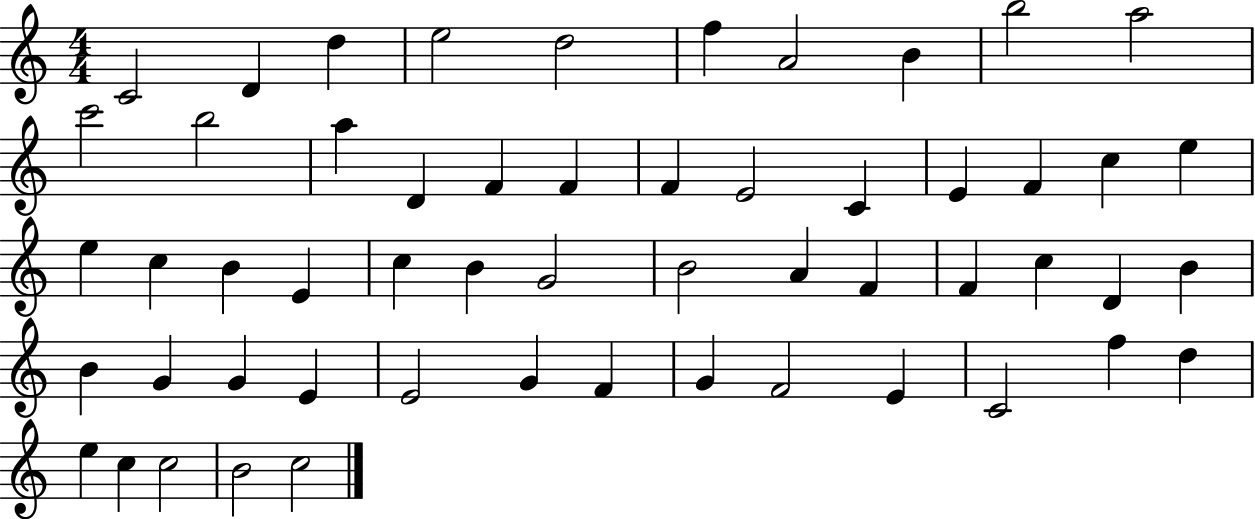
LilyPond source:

{
  \clef treble
  \numericTimeSignature
  \time 4/4
  \key c \major
  c'2 d'4 d''4 | e''2 d''2 | f''4 a'2 b'4 | b''2 a''2 | \break c'''2 b''2 | a''4 d'4 f'4 f'4 | f'4 e'2 c'4 | e'4 f'4 c''4 e''4 | \break e''4 c''4 b'4 e'4 | c''4 b'4 g'2 | b'2 a'4 f'4 | f'4 c''4 d'4 b'4 | \break b'4 g'4 g'4 e'4 | e'2 g'4 f'4 | g'4 f'2 e'4 | c'2 f''4 d''4 | \break e''4 c''4 c''2 | b'2 c''2 | \bar "|."
}